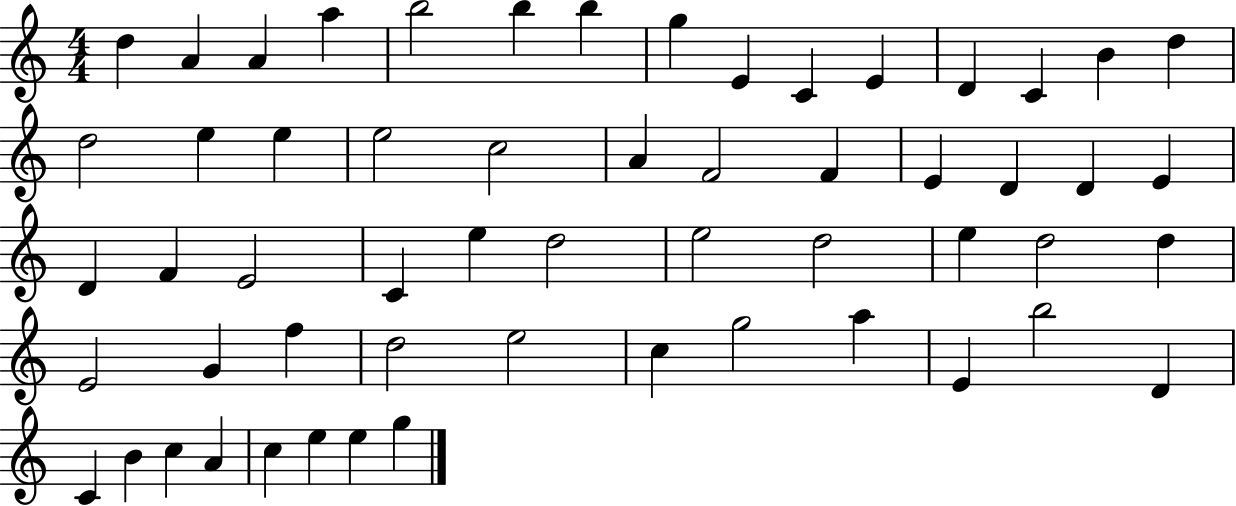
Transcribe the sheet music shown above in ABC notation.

X:1
T:
M:4/4
L:1/8
K:C
d2 A2 A2 a2 | b4 b2 b2 | g2 E2 C2 E2 | D2 C2 B2 d2 |
d4 e2 e2 | e4 c4 | A2 F4 F2 | E2 D2 D2 E2 |
D2 F2 E4 | C2 e2 d4 | e4 d4 | e2 d4 d2 |
E4 G2 f2 | d4 e4 | c2 g4 a2 | E2 b4 D2 |
C2 B2 c2 A2 | c2 e2 e2 g2 |]